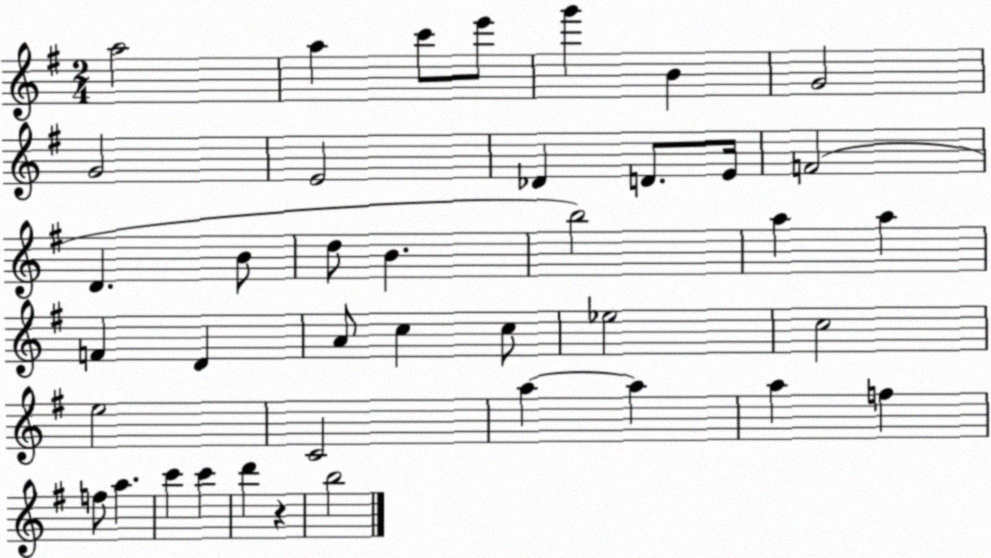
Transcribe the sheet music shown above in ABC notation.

X:1
T:
M:2/4
L:1/8
K:G
a4 | a2 c' e' | g'2 B2 | G4 |
G4 | E4 | _D2 =D3/2 E/2 | (=F4 |
D3 B | d B3 | b4) | a2 a2 |
=F2 D2 | A c2 c | _e4 | c4 |
e4 | C4 | a2- a2 | a2 =f2 |
=f a3 | c'2 c'2 | d'2 z2 | b4 |]